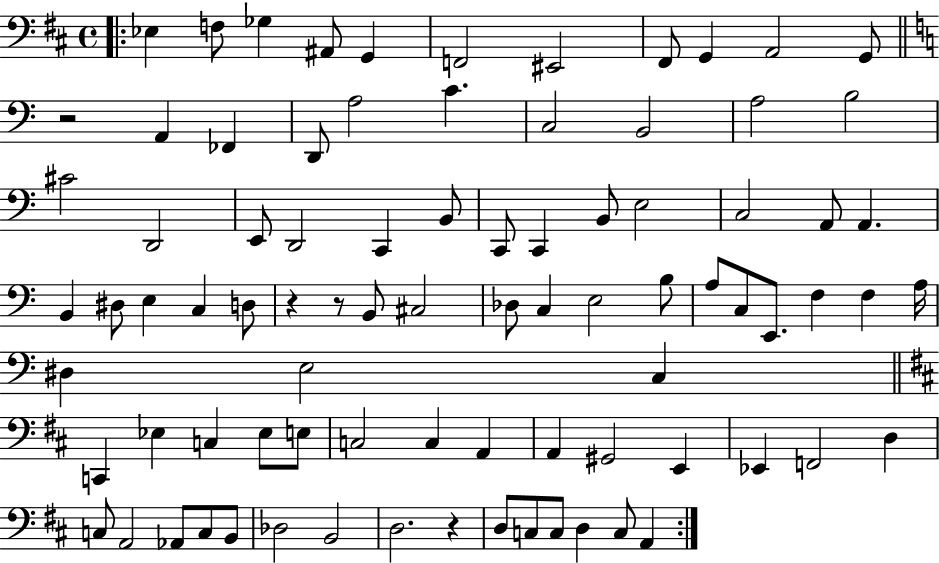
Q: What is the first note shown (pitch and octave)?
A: Eb3